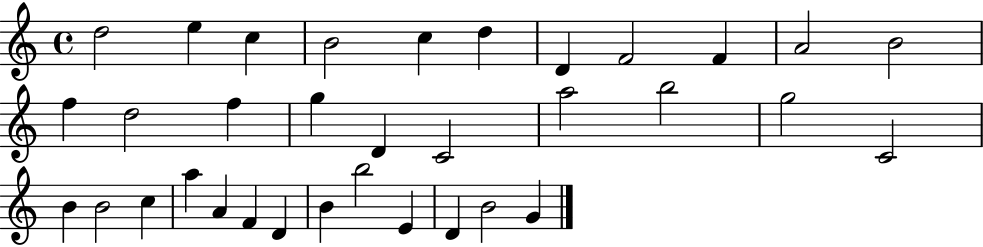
{
  \clef treble
  \time 4/4
  \defaultTimeSignature
  \key c \major
  d''2 e''4 c''4 | b'2 c''4 d''4 | d'4 f'2 f'4 | a'2 b'2 | \break f''4 d''2 f''4 | g''4 d'4 c'2 | a''2 b''2 | g''2 c'2 | \break b'4 b'2 c''4 | a''4 a'4 f'4 d'4 | b'4 b''2 e'4 | d'4 b'2 g'4 | \break \bar "|."
}